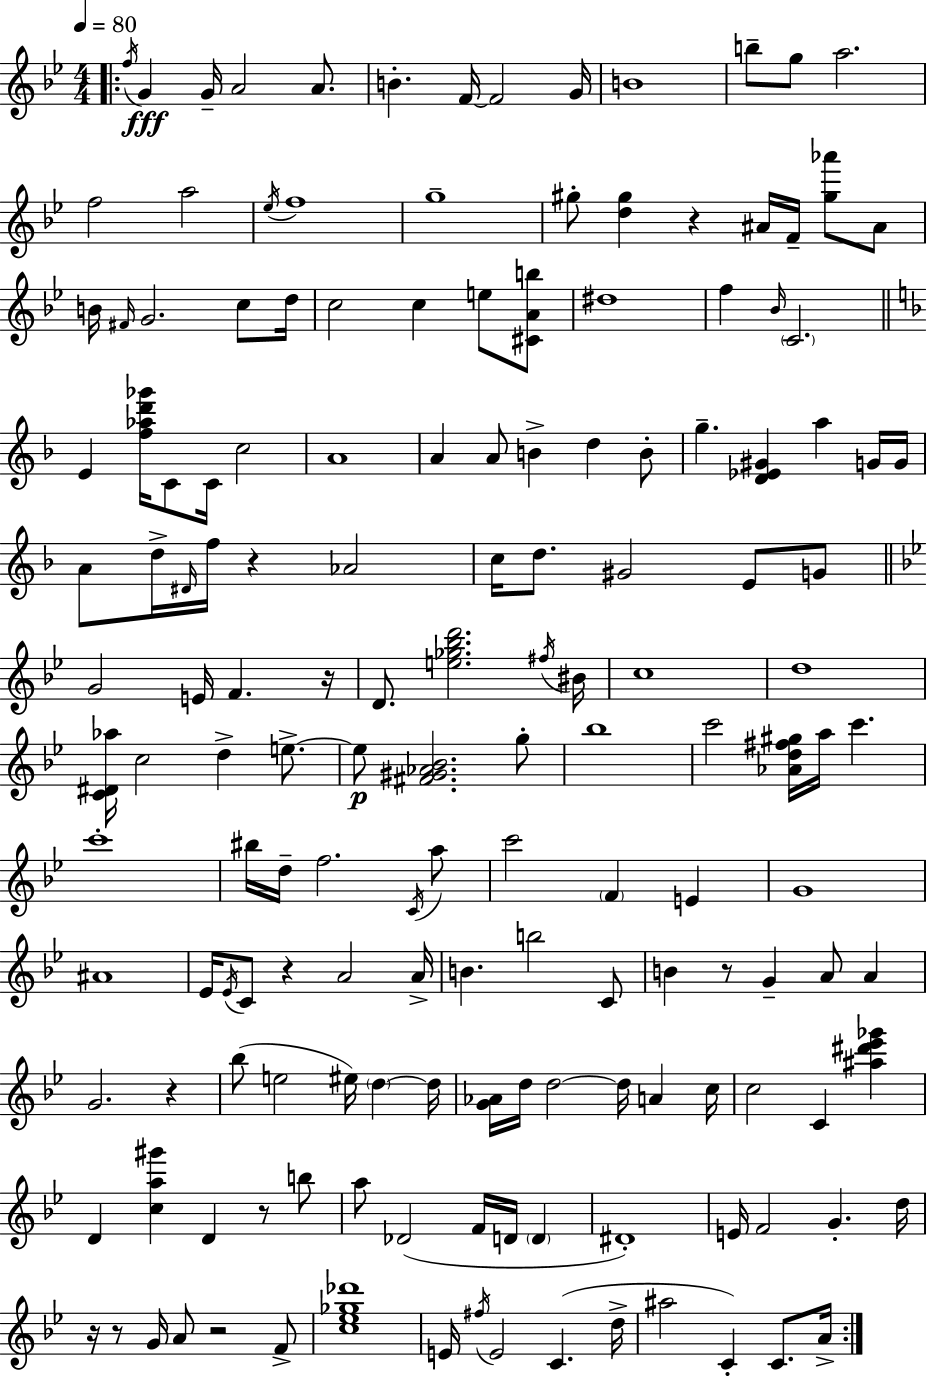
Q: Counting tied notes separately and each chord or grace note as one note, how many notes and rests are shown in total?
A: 159